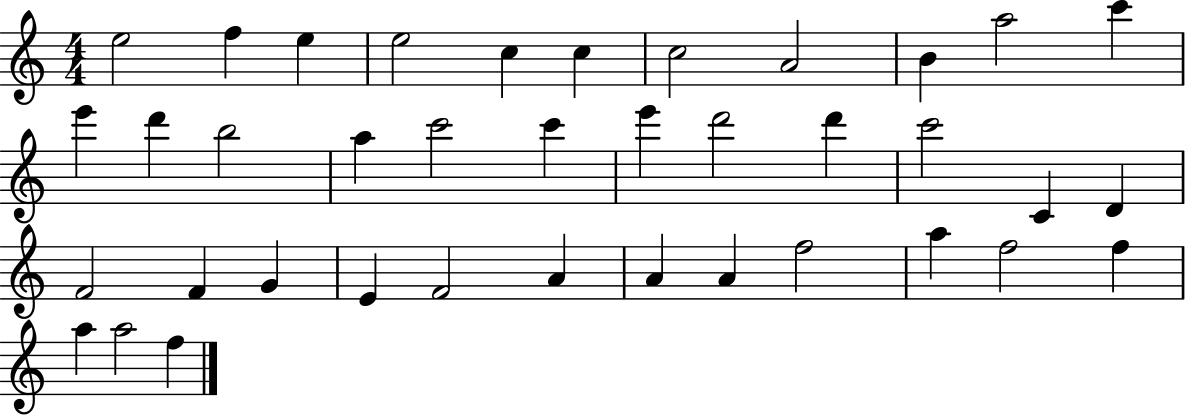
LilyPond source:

{
  \clef treble
  \numericTimeSignature
  \time 4/4
  \key c \major
  e''2 f''4 e''4 | e''2 c''4 c''4 | c''2 a'2 | b'4 a''2 c'''4 | \break e'''4 d'''4 b''2 | a''4 c'''2 c'''4 | e'''4 d'''2 d'''4 | c'''2 c'4 d'4 | \break f'2 f'4 g'4 | e'4 f'2 a'4 | a'4 a'4 f''2 | a''4 f''2 f''4 | \break a''4 a''2 f''4 | \bar "|."
}